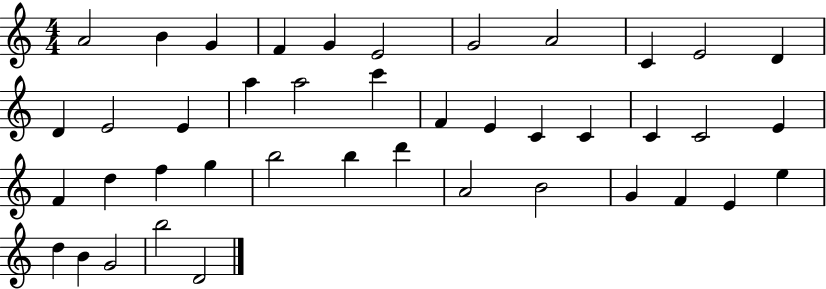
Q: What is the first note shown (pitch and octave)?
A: A4